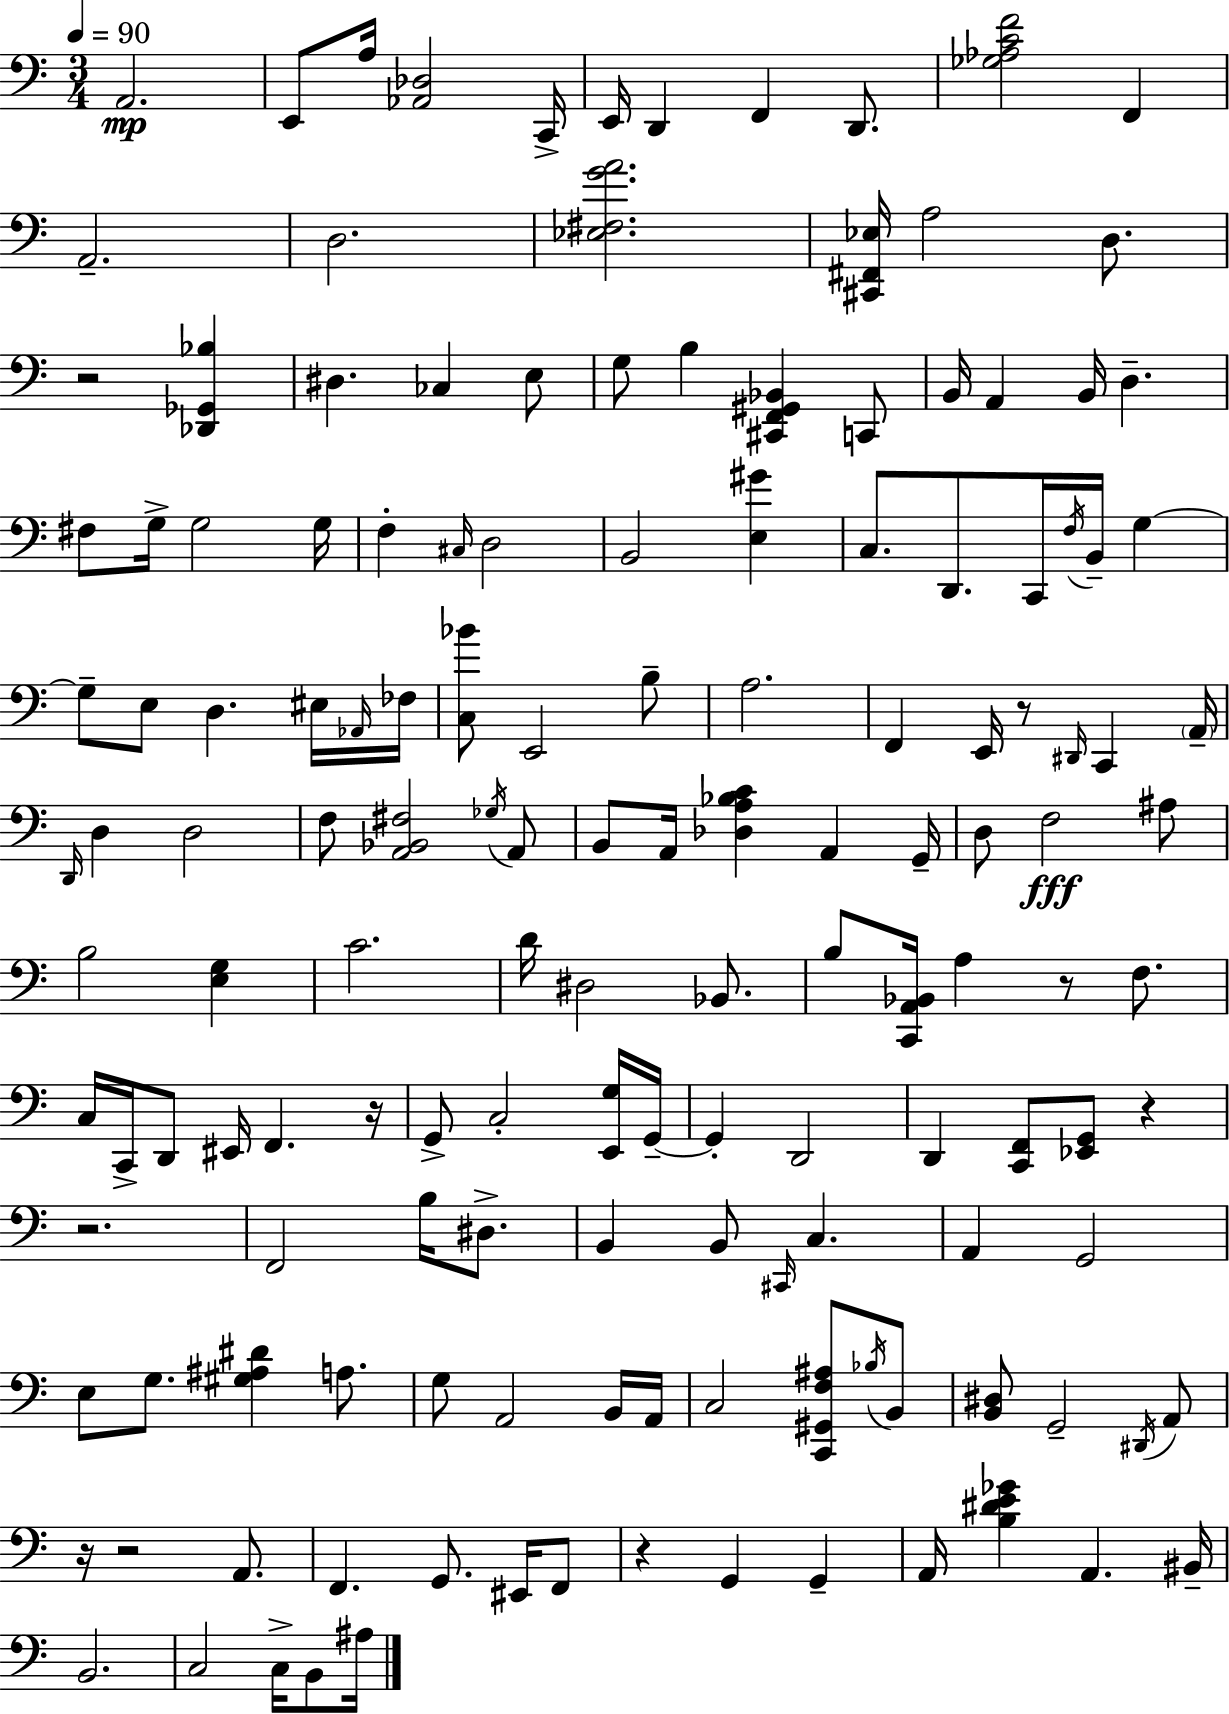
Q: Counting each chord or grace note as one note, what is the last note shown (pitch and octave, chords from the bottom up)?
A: A#3